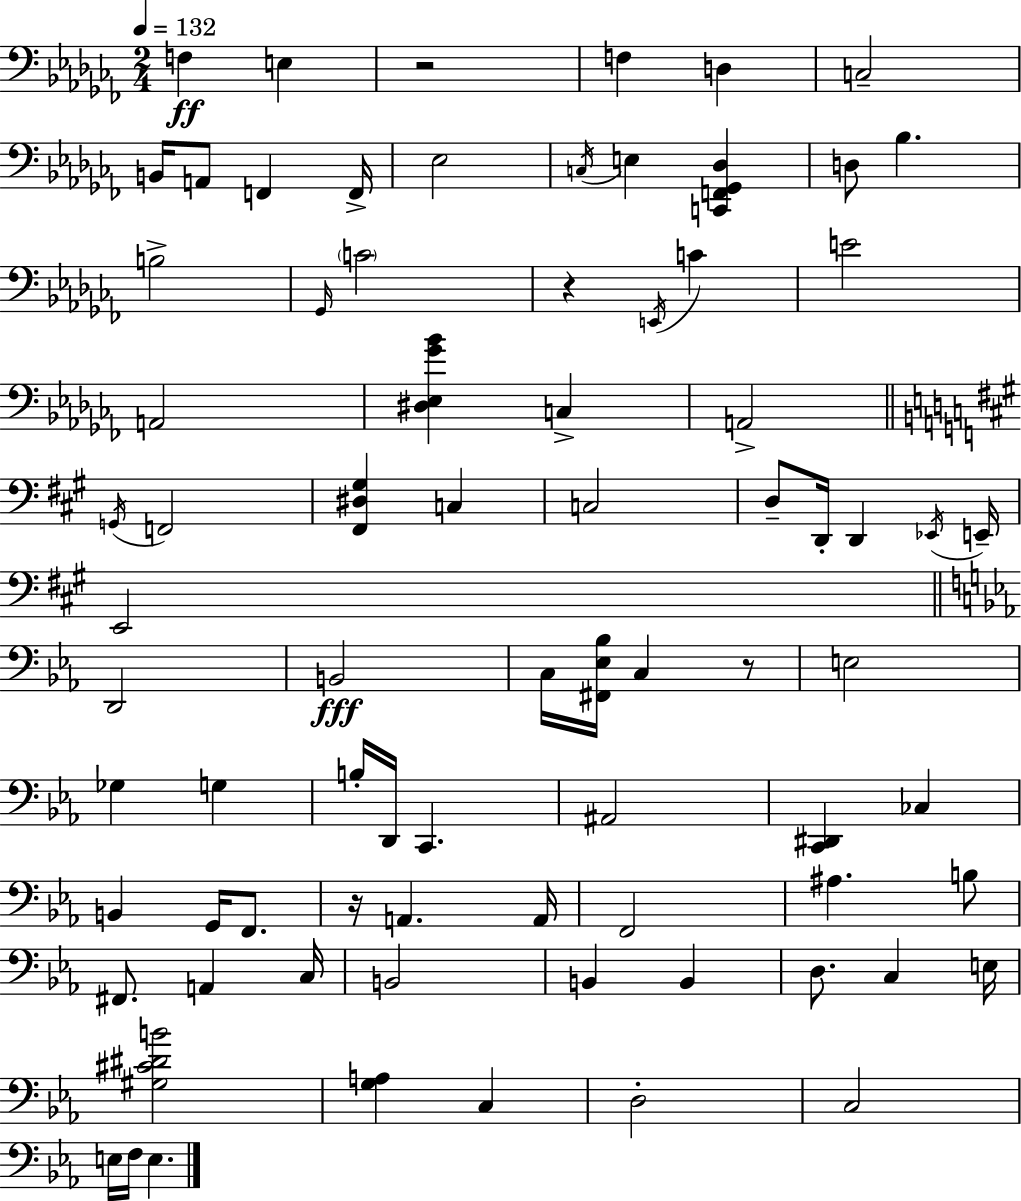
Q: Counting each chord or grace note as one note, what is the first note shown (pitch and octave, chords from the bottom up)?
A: F3